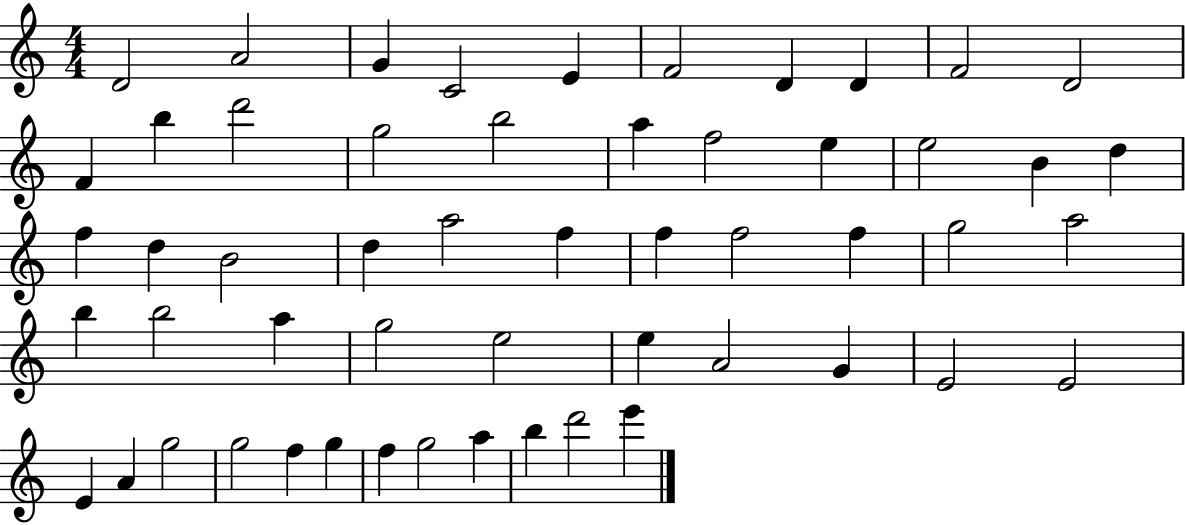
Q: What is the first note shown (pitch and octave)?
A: D4